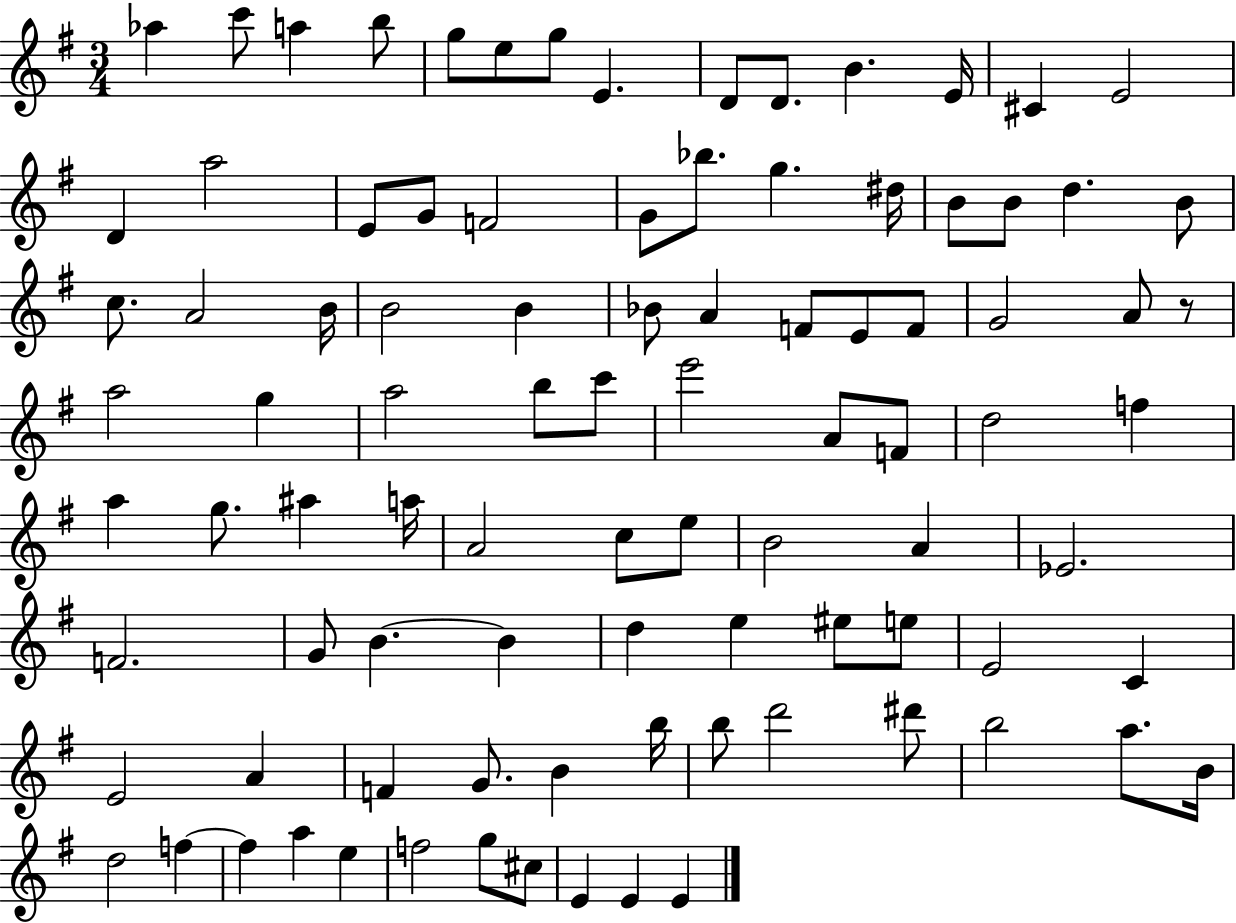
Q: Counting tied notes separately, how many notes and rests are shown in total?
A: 93